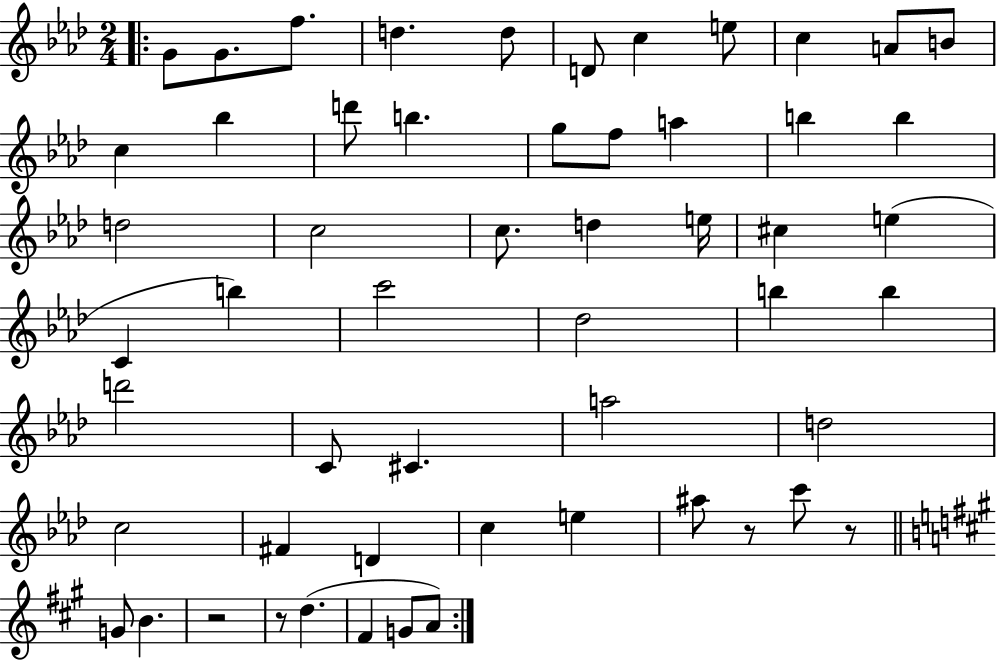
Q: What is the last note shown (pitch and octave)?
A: A4